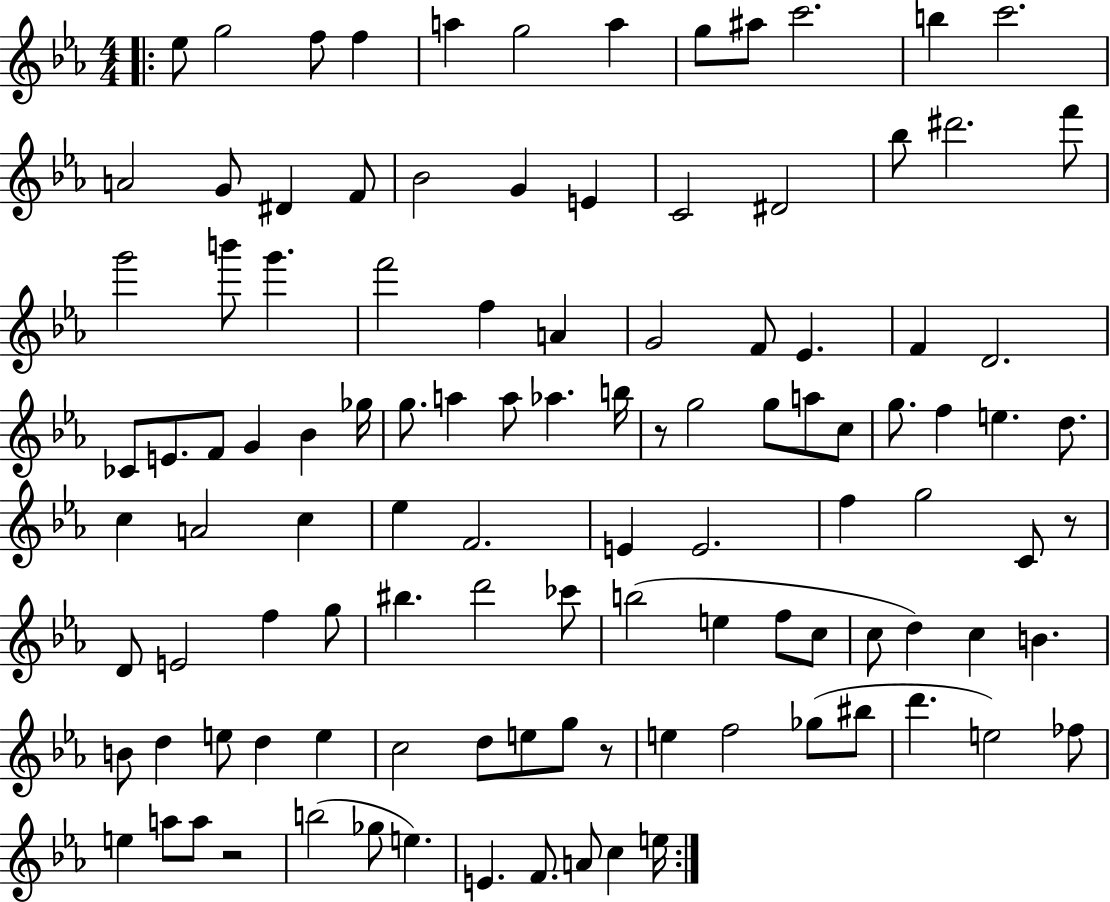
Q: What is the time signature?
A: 4/4